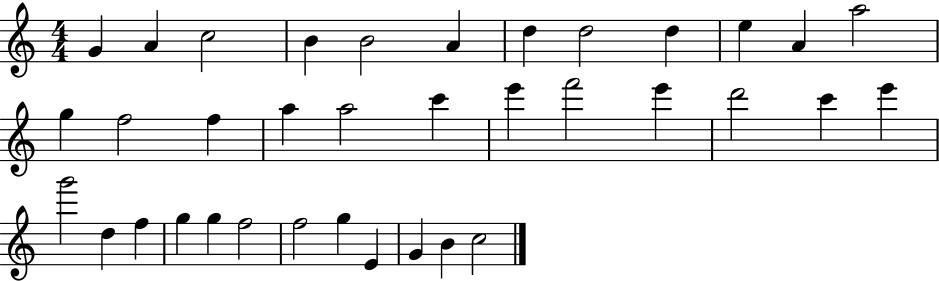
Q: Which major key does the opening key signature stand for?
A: C major